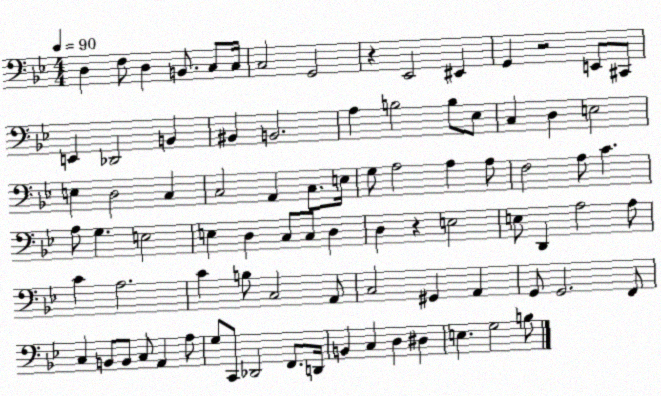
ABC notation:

X:1
T:
M:4/4
L:1/8
Q:1/4=90
K:Bb clef=bass
D,2 F, D,2 =B,,3/2 C, C,/2 | C,4 G,,4 | z2 E,,4 ^E,,2 | G,,2 z4 =E,, ^C,, |
=E,,2 _D,,4 =B,,2 | ^B,,2 =B,,6 | A,2 =B,4 =B, E, | C,2 D,2 =E,4 |
=E,2 D,4 C,2 | C,4 A,,2 C,3/2 =E,/2 | G, A,4 A,2 A, | F,4 A, C3 |
A, G,3 =E,4 | =E,2 D,2 C, C, D,2 | D,2 z2 =E,4 | =E, D,,2 A,4 A, |
C2 A,6 | C2 =B, C,4 A,, | C,4 ^G,,2 A,,2 | G,, G,,6 F,, |
C,2 =B,, =B,, C, A,,2 A, | G, C,, _D,,4 F,,3/2 =D,,/2 | =B,,2 C,2 D,2 ^D,2 | =E,3 G,4 =B, |]